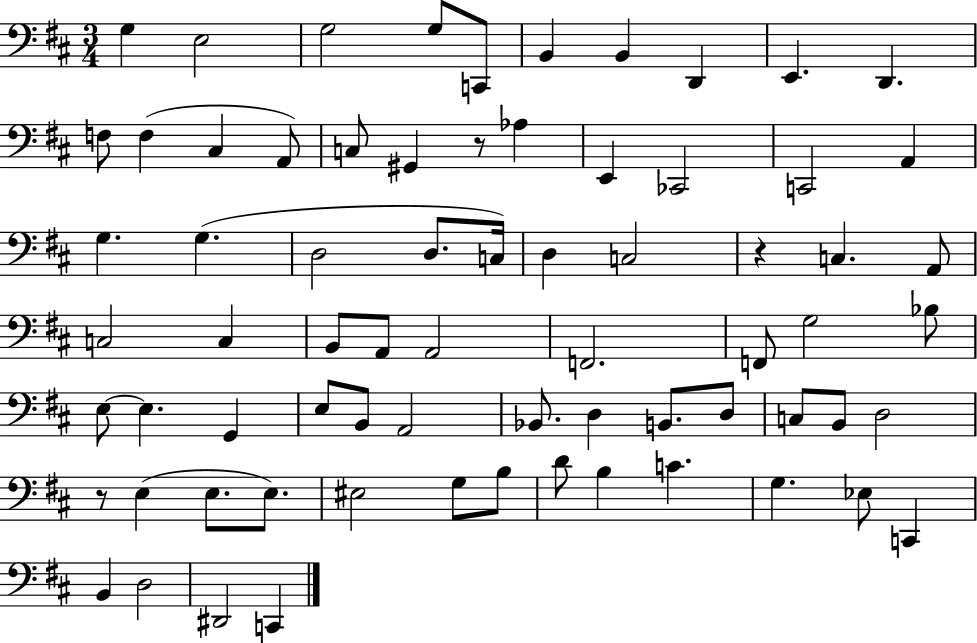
{
  \clef bass
  \numericTimeSignature
  \time 3/4
  \key d \major
  g4 e2 | g2 g8 c,8 | b,4 b,4 d,4 | e,4. d,4. | \break f8 f4( cis4 a,8) | c8 gis,4 r8 aes4 | e,4 ces,2 | c,2 a,4 | \break g4. g4.( | d2 d8. c16) | d4 c2 | r4 c4. a,8 | \break c2 c4 | b,8 a,8 a,2 | f,2. | f,8 g2 bes8 | \break e8~ e4. g,4 | e8 b,8 a,2 | bes,8. d4 b,8. d8 | c8 b,8 d2 | \break r8 e4( e8. e8.) | eis2 g8 b8 | d'8 b4 c'4. | g4. ees8 c,4 | \break b,4 d2 | dis,2 c,4 | \bar "|."
}